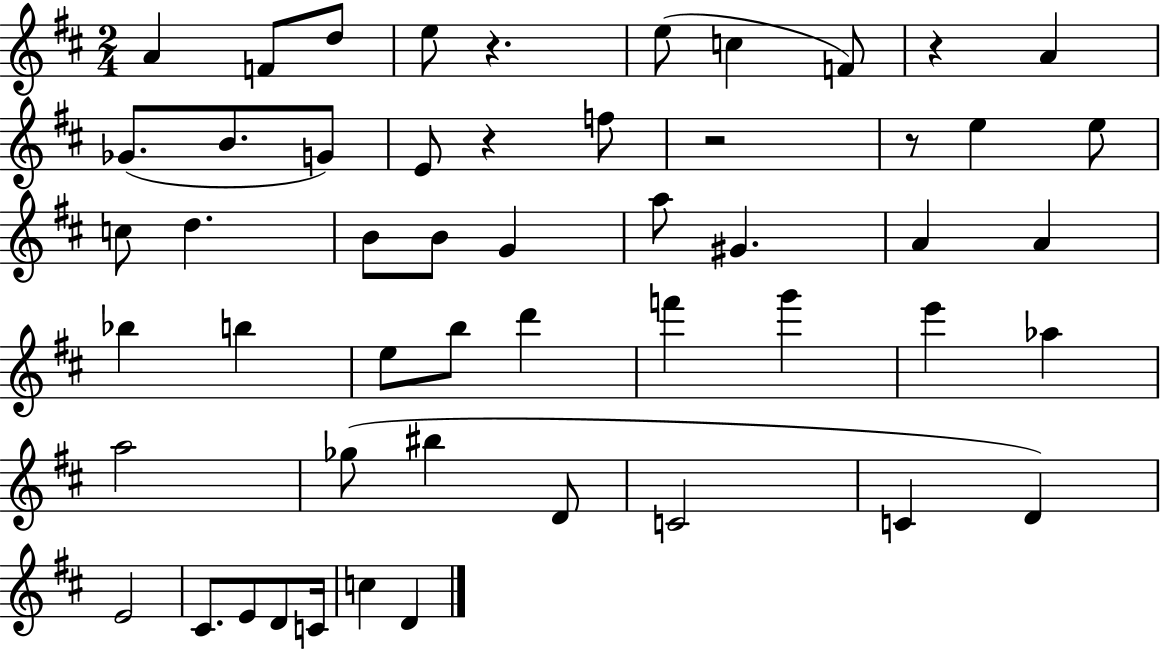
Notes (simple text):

A4/q F4/e D5/e E5/e R/q. E5/e C5/q F4/e R/q A4/q Gb4/e. B4/e. G4/e E4/e R/q F5/e R/h R/e E5/q E5/e C5/e D5/q. B4/e B4/e G4/q A5/e G#4/q. A4/q A4/q Bb5/q B5/q E5/e B5/e D6/q F6/q G6/q E6/q Ab5/q A5/h Gb5/e B#5/q D4/e C4/h C4/q D4/q E4/h C#4/e. E4/e D4/e C4/s C5/q D4/q